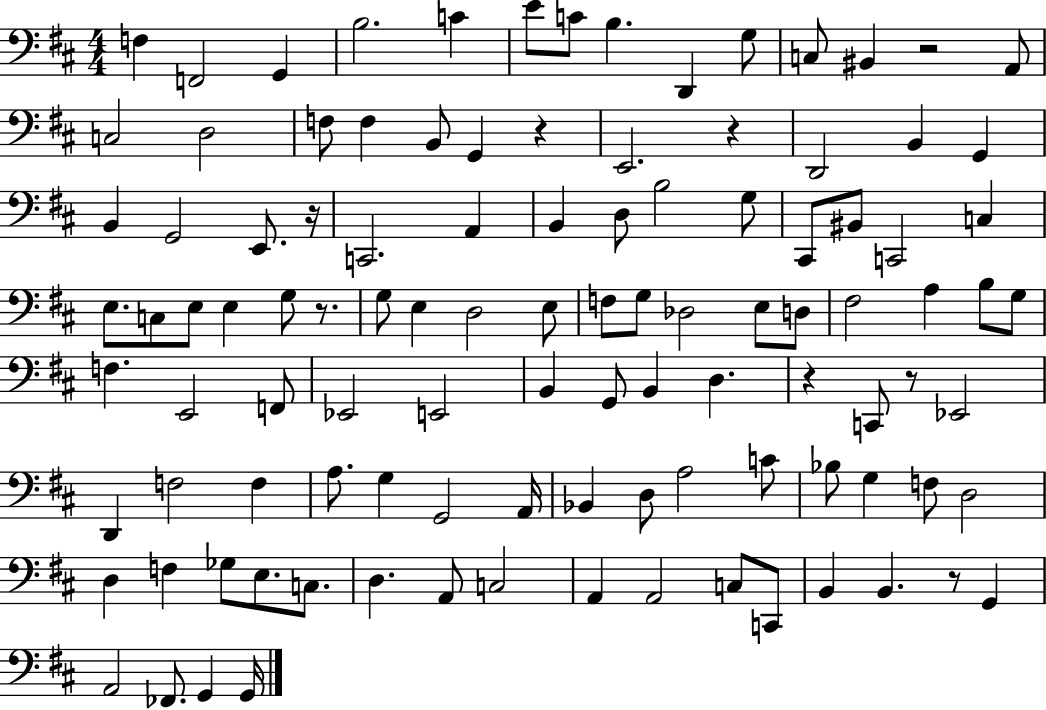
X:1
T:
M:4/4
L:1/8
K:D clef=bass
=F,2 =F,,4 G,,2 | B,6 =C2 | E =C B,3 D,,2 G, | =C, ^B,,2 z4 A,, |
=C,4 D,4 | =F, =F,2 B,, G,,2 z2 | E,,6 z2 | D,,4 B,,2 G,,2 |
B,,2 G,,4 E,,3/2 z/2 | =C,,6 A,,2 | B,,2 D, B,4 G, | C,, ^B,, =C,,4 =C,2 |
E,3/2 =C, E, E,2 G, z3/2 | G, E,2 D,4 E, | =F, G, _D,4 E, =D, | F,4 A,2 B, G, |
=F,3 E,,4 =F,, | _E,,4 =E,,4 | B,,2 G,, B,,2 D,3 | z2 =C,, z _E,,4 |
D,,2 =F,4 =F,2 | A,3/2 G,2 G,,4 A,,/2 | _B,,2 D, A,4 =C | _B, G,2 =F, D,4 |
D,2 =F,2 _G, E,3/2 =C,3/2 | D,3 A,, =C,4 | A,,2 A,,4 =C, =C,, | B,,2 B,,3 z G,,2 |
A,,4 _F,,3/2 G,,2 G,,/2 |]